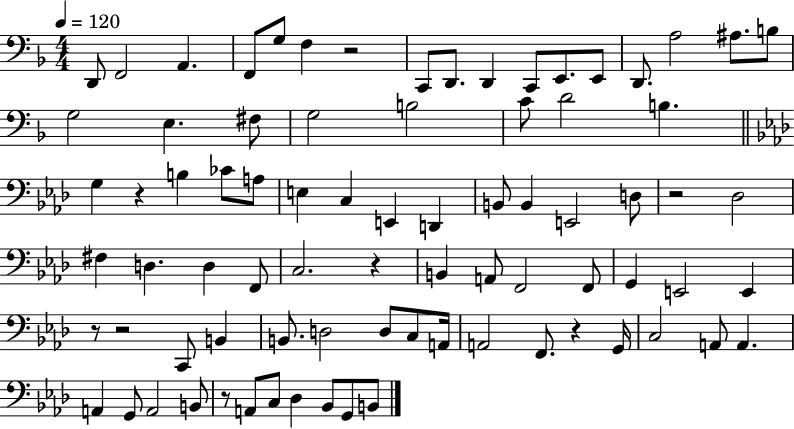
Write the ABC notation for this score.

X:1
T:
M:4/4
L:1/8
Q:1/4=120
K:F clef=bass
D,, F,,4 A,,3 | F,, G, F,2 z4 | C,, D,,3/2 D,,2 C,, E,,3/2 E,, | D,,3/2 A,4 ^A,3/2 =B, |
G,4 E,3 ^F, | G,4 =B,4 | C D4 =B,3 ||
K:Ab clef=bass
G,2 z2 =B,2 _C =A, | =E,2 C,2 =E,,2 =D,,2 | =B,, =B,,2 =E,,4 =D, | z4 D,4 |
^F,2 =D,3 =D,2 =F,, | C,6 z2 | =B,,2 =A,, F,,4 F,, | G,,2 =E,,4 =E,,2 |
z z4 C,, =B,,2 | =B,,3/2 =D,4 =D, C, =A,,/2 | =A,,4 F,,3/2 z2 G,,/2 | C,4 =A,, =A,,3 |
=A,,2 G,, =A,,4 =B,, | z =A,, C, D,2 B,, G,, =B,, |]